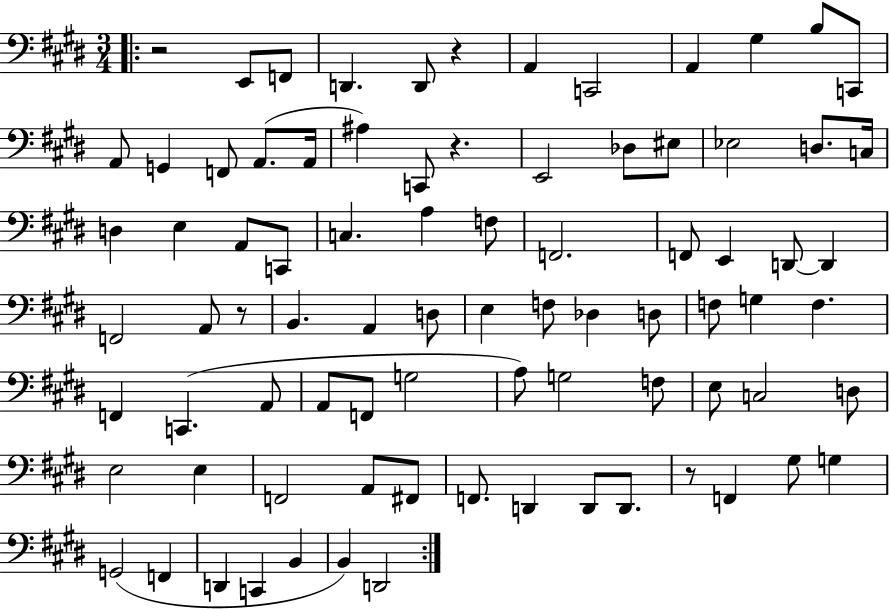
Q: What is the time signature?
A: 3/4